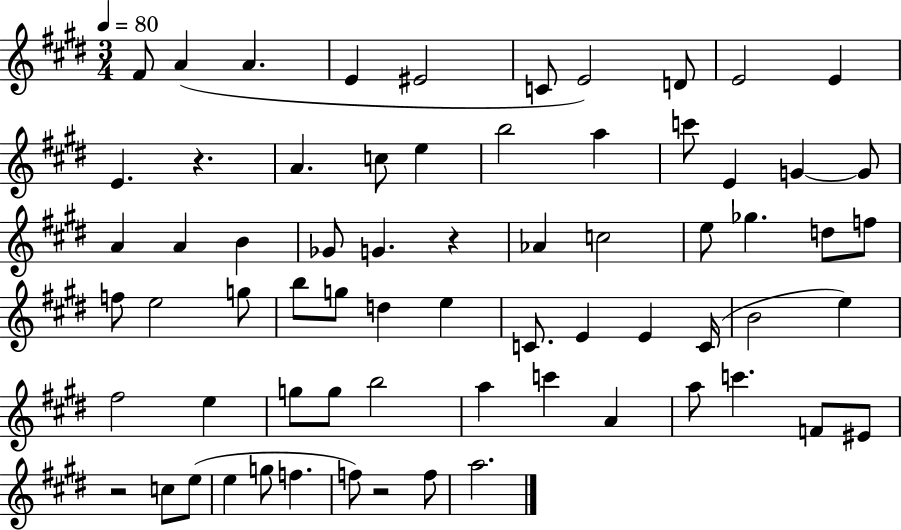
X:1
T:
M:3/4
L:1/8
Q:1/4=80
K:E
F (A2 A3 | E2 ^E4 | =C E4) =D | E4 E2 |
E3 z3 | A3 =c e2 | b4 a2 | =c' E2 =G2- =G |
A2 A2 B2 | _G =G3 z2 | _A2 =c4 | e _g3 =d =f |
=f e4 =g | b =g =d2 e2 | =C3/2 E2 E2 (=C/2 | B4 e2) |
f4 e2 | =g =g b4 | a2 =c'2 A2 | a =c'3 =F ^E |
z4 =c (e | e2 =g =f3 | =f) z4 =f | a6 |]